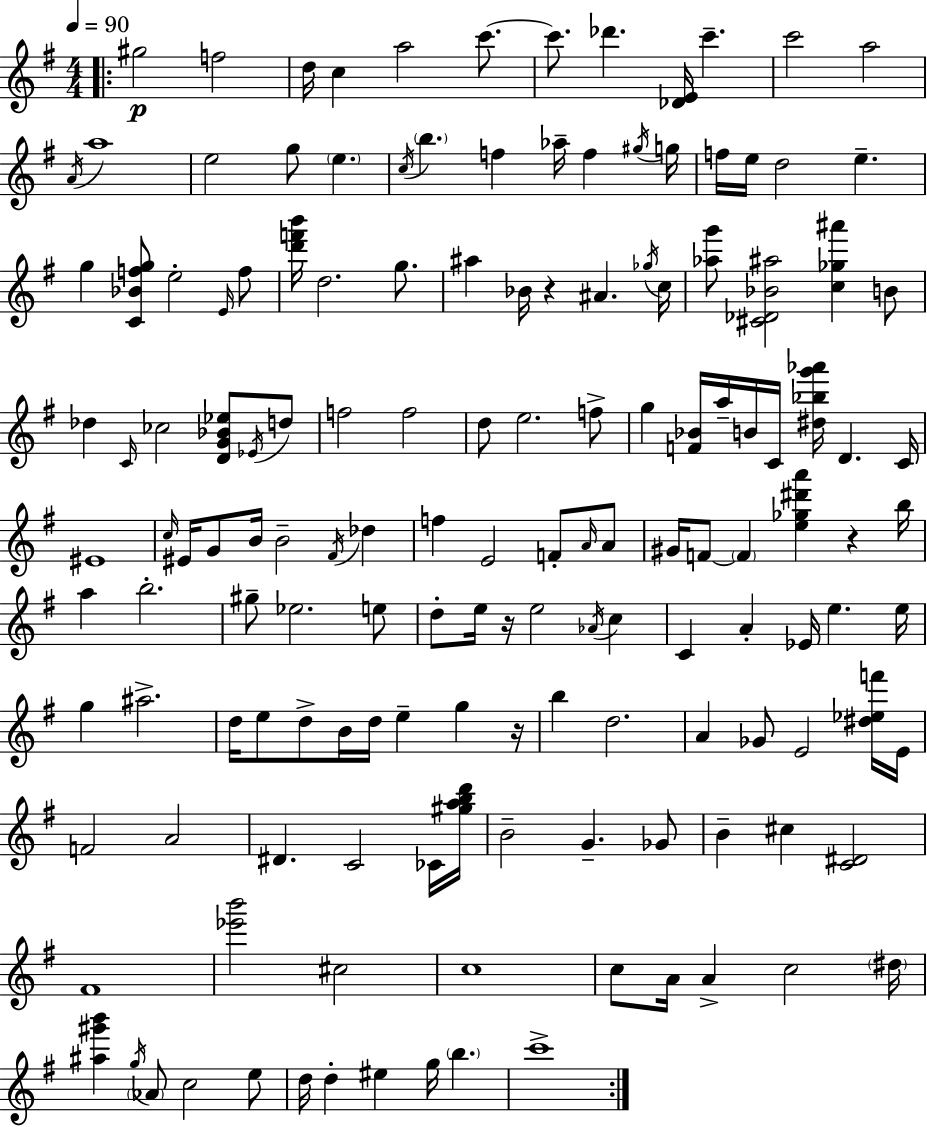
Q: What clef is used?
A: treble